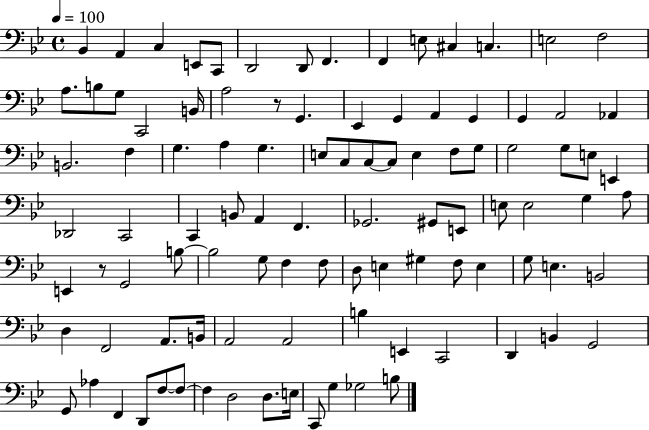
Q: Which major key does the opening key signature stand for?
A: Bb major